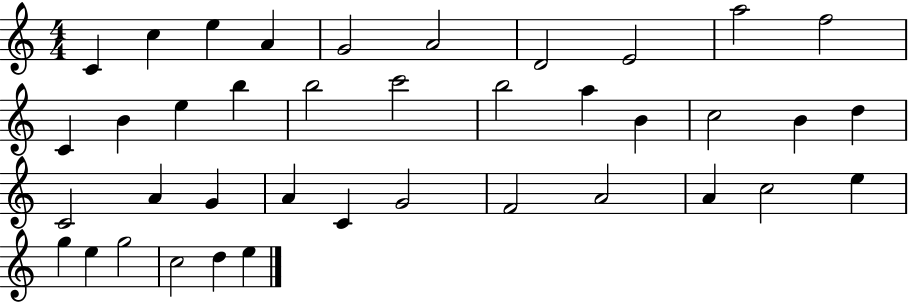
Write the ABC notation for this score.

X:1
T:
M:4/4
L:1/8
K:C
C2 c2 e2 A2 | G4 A4 | D4 E4 | a4 f4 |
C2 B2 e2 b2 | b4 c'4 | b4 a2 B2 | c4 B2 d2 |
C4 A2 G2 | A2 C2 G4 | F4 A4 | A2 c4 e2 |
g2 e2 g4 | c4 d2 e2 |]